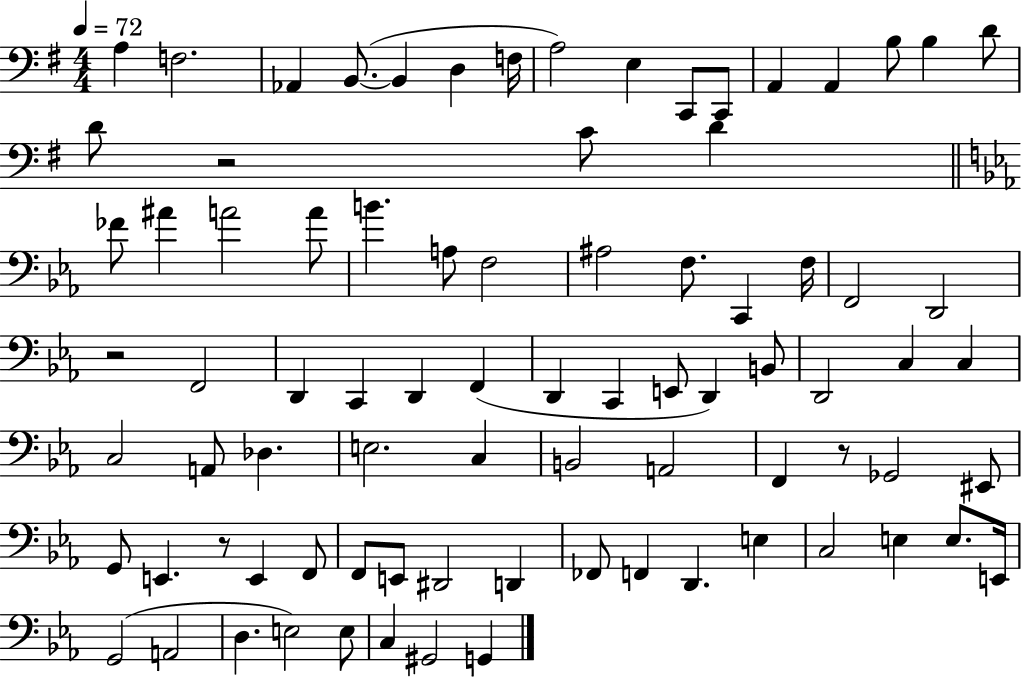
{
  \clef bass
  \numericTimeSignature
  \time 4/4
  \key g \major
  \tempo 4 = 72
  a4 f2. | aes,4 b,8.~( b,4 d4 f16 | a2) e4 c,8 c,8 | a,4 a,4 b8 b4 d'8 | \break d'8 r2 c'8 d'4 | \bar "||" \break \key ees \major fes'8 ais'4 a'2 a'8 | b'4. a8 f2 | ais2 f8. c,4 f16 | f,2 d,2 | \break r2 f,2 | d,4 c,4 d,4 f,4( | d,4 c,4 e,8 d,4) b,8 | d,2 c4 c4 | \break c2 a,8 des4. | e2. c4 | b,2 a,2 | f,4 r8 ges,2 eis,8 | \break g,8 e,4. r8 e,4 f,8 | f,8 e,8 dis,2 d,4 | fes,8 f,4 d,4. e4 | c2 e4 e8. e,16 | \break g,2( a,2 | d4. e2) e8 | c4 gis,2 g,4 | \bar "|."
}